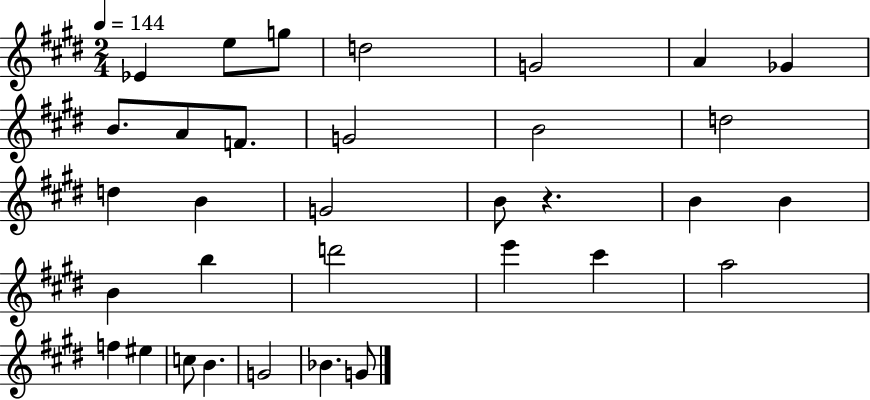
Eb4/q E5/e G5/e D5/h G4/h A4/q Gb4/q B4/e. A4/e F4/e. G4/h B4/h D5/h D5/q B4/q G4/h B4/e R/q. B4/q B4/q B4/q B5/q D6/h E6/q C#6/q A5/h F5/q E#5/q C5/e B4/q. G4/h Bb4/q. G4/e